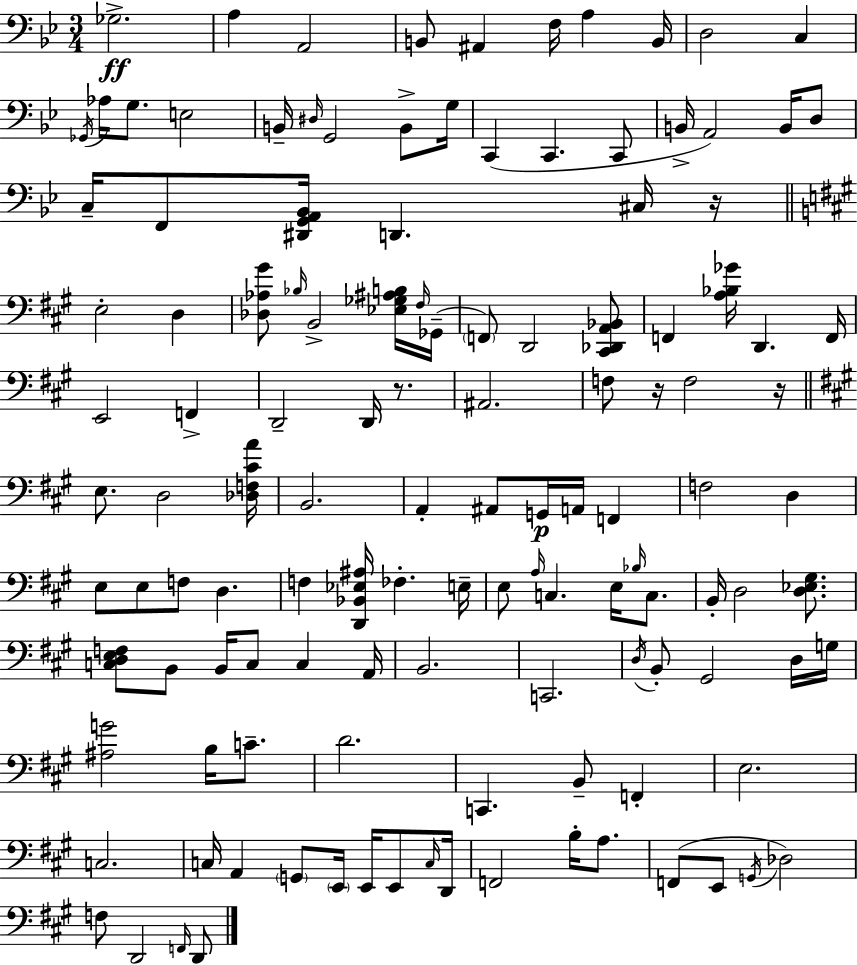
X:1
T:
M:3/4
L:1/8
K:Bb clef=bass
!ff!!accent!_G,6 | A,2 A,,4 | =B,, ^A,,2 F,/2 =A,2 =B,,/2 | D,4 C,2 |
{/_G,,/2} _A,/2 =G,3/2 =E,4 | !tenuto!=B,,/2 {^D,/2} G,,4 !accent!=B,, G,/2 | (C,,2 C,,3 C,, | !accent!=B,,/2 A,,4) =B,,/2 D, |
!tenuto!C,/2 F,, [^D,,G,,A,,B,,]/2 =D,,3 ^C,/2 z/2 ||
K:A clef=bass
.E,4 D,2 | [_D,_A,G] {_B,/2} !accent!=B,,4 [_E,_G,^A,=B,]/2 {F,/2} (!tenuto!_G,,/2 | =F,,) D,,4 [C,,_D,,A,,_B,,] | =F,,2 [A,_B,_G]/2 D,,3 =F,,/2 |
E,,4 !accent!=F,,2 | !tenuto!D,,4 D,,/2 z3/2 | ^A,,6 | =F, z/2 =F,4 z/2 ||
K:A clef=bass
E,3/2 D,4 [_D,=F,CA]/2 | B,,6 | .A,,2 ^A,, !p!=G,,/2 =A,,/2 =F,,2 | =F,4 D,2 |
E, E, =F, D,3 | =F,2 [D,,_B,,_E,^A,]/2 ._F,3 !tenuto!=E,/2 | E, {A,/2} =C,3 E,/2 {_B,/2} =C,3/2 | .B,,/2 D,4 [D,_E,G,]3/2 |
[=C,D,E,=F,] B,, B,,/2 =C, =C,2 A,,/2 | B,,6 | =C,,6 | {/D,/2} .B,, G,,4 D,/2 =G,/2 |
[^A,=G]4 B,/2 !tenuto!=C3/2 | D6 | =C,,3 !tenuto!B,, .=F,,2 | E,6 |
=C,6 | =C,/2 A,,2 =G,, E,,/2 E,,/2 E,, {=C,/2} D,,/2 | =F,,4 .B,/2 A,3/2 | (=F,, E,, {/=G,,/2} _D,4) |
=F, D,,4 {=F,,/2} D,, |]